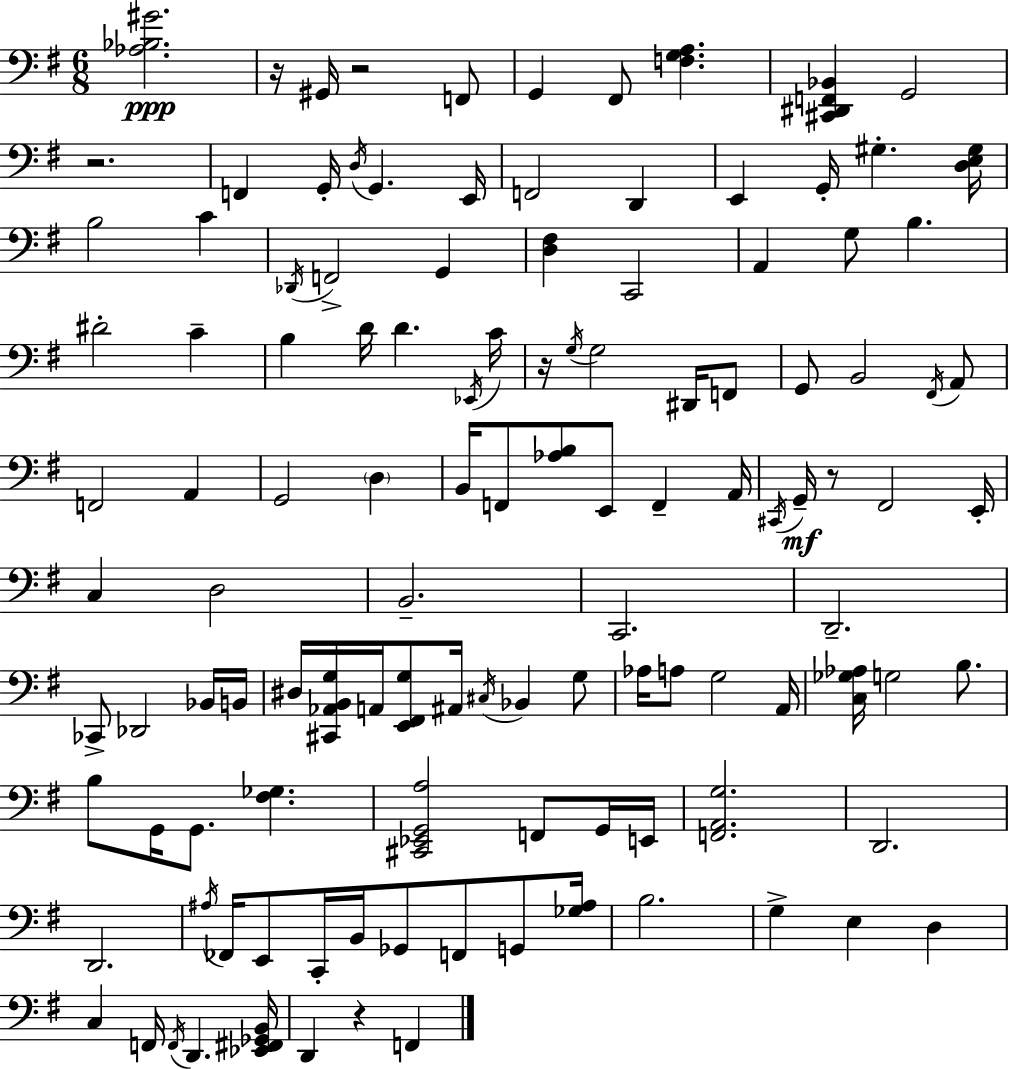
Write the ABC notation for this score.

X:1
T:
M:6/8
L:1/8
K:G clef=bass
!ppp![_A,_B,^G]6 | z/2 ^G,,/2 z4 =F,, | G,,2 F,, [=F,G,A,]3 | [^C,,^D,,=F,,_B,,]2 G,,4 |
z6 | =F,,2 .G,,/2 {/D,/2} G,,3 E,,/2 | =F,,4 D,,2 | E,,2 .G,,/2 .^G,3 [D,E,^G,]/2 |
B,4 C2 | {/_D,,/2} !accent!=F,,4 G,,2 | [D,F,]2 C,,4 | A,,2 G, B,3 |
.^D4 !tenuto!C2 | B,2 D/2 D3 {/_E,,/2} C/2 | z/2 {/G,/2} G,4 ^D,,/2 =F,, | G,, B,,4 {/F,,/2} A,, |
=F,,4 A,,2 | G,,4 D,2 | B,,/2 =F,, [_A,B,] E,, !tenuto!=F,,2 =A,,/2 | {/^C,,/2} !mf!!tenuto!G,,/2 z F,,4 .E,,/2 |
C,2 D,4 | !tenuto!B,,6 | C,,6 | !tenuto!D,,6 |
!accent!_C,, _D,,4 _B,,/2 =B,,/2 | ^D,/2 [^C,,_A,,B,,G,]/2 =A,,/2 [E,,F,,G,] ^A,,/2 {/^C,/2} _B,,2 G, | _A,/2 =A, G,4 =A,,/2 | [C,_G,_A,]/2 =G,4 B,3/2 |
B, G,,/2 G,,3/2 [F,_G,]3 | [^C,,_E,,G,,A,]4 =F,, G,,/2 =E,,/2 | [=F,,A,,G,]6 | D,,6 |
D,,6 | {/^A,/2} _F,,/2 E,, .C,,/2 B,,/2 _G,, =F,, =G,, [_G,^A,]/2 | B,6 | !accent!G,2 E,2 D,2 |
C,2 =F,,/2 {/=F,,/2} D,,3 [_E,,^F,,_G,,B,,]/2 | D,,2 z2 =F,,2 |]